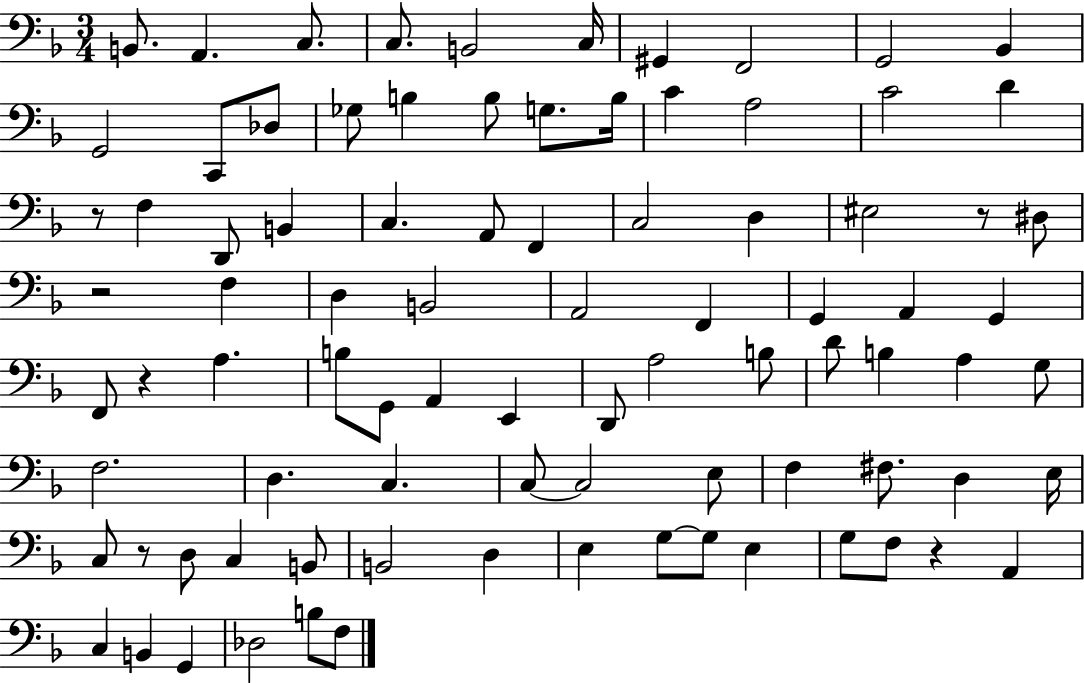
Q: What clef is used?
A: bass